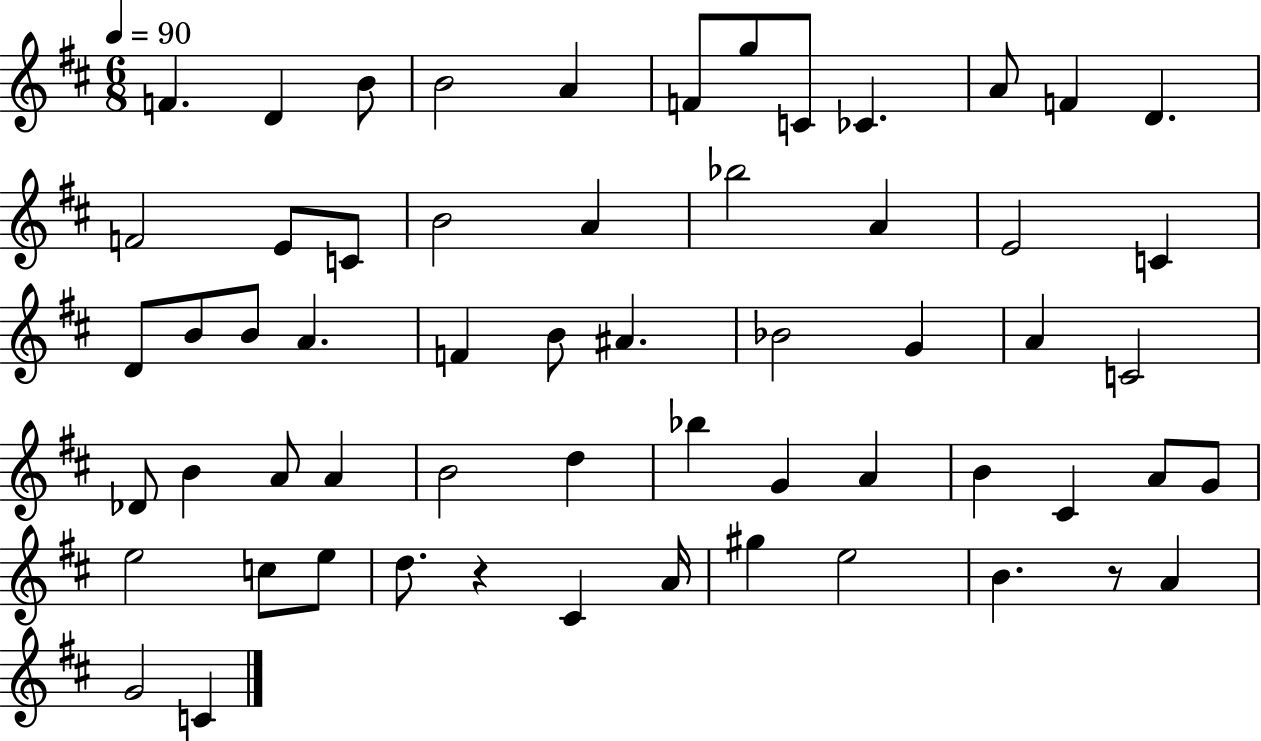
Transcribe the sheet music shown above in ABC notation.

X:1
T:
M:6/8
L:1/8
Q:1/4=90
K:D
=F3 D2 B | B4 A2 | =F g =C _C3 | A =F2 D3 |
=F4 E =C | B4 A2 | _b4 A2 | E4 =C2 |
D B B A3 | =F2 B ^A3 | _B4 G2 | A2 =C4 |
_D B2 A A2 | B4 d2 | _b2 G2 A2 | B2 C2 A G |
e4 =c e | d3/2 z2 C2 A/2 | ^g2 e4 | B3 z A2 |
G4 =C2 |]